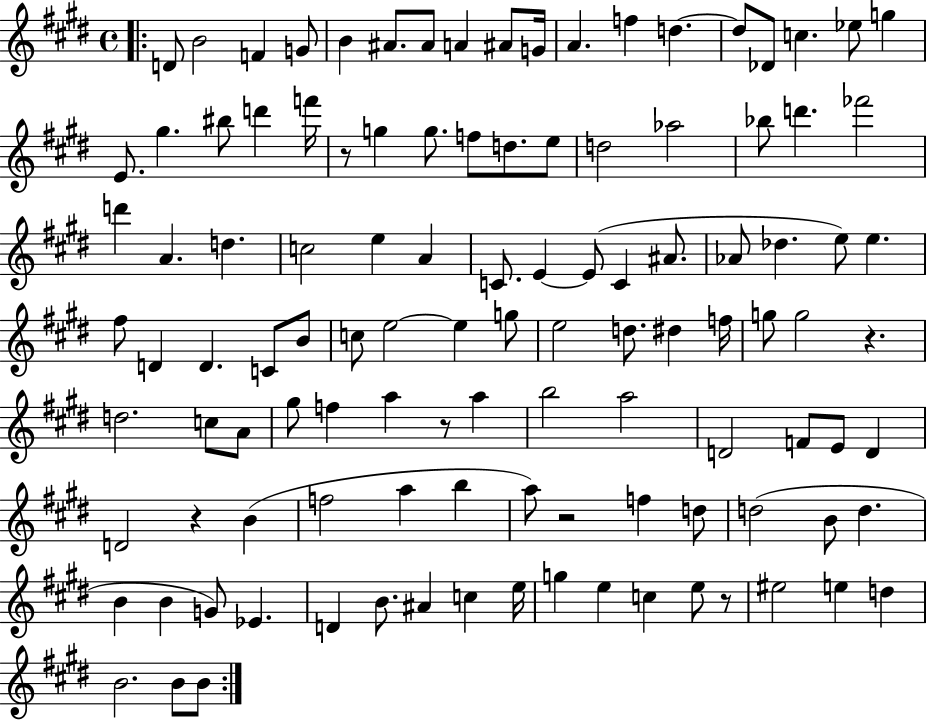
{
  \clef treble
  \time 4/4
  \defaultTimeSignature
  \key e \major
  \repeat volta 2 { \bar ".|:" d'8 b'2 f'4 g'8 | b'4 ais'8. ais'8 a'4 ais'8 g'16 | a'4. f''4 d''4.~ | d''8 des'8 c''4. ees''8 g''4 | \break e'8. gis''4. bis''8 d'''4 f'''16 | r8 g''4 g''8. f''8 d''8. e''8 | d''2 aes''2 | bes''8 d'''4. fes'''2 | \break d'''4 a'4. d''4. | c''2 e''4 a'4 | c'8. e'4~ e'8( c'4 ais'8. | aes'8 des''4. e''8) e''4. | \break fis''8 d'4 d'4. c'8 b'8 | c''8 e''2~ e''4 g''8 | e''2 d''8. dis''4 f''16 | g''8 g''2 r4. | \break d''2. c''8 a'8 | gis''8 f''4 a''4 r8 a''4 | b''2 a''2 | d'2 f'8 e'8 d'4 | \break d'2 r4 b'4( | f''2 a''4 b''4 | a''8) r2 f''4 d''8 | d''2( b'8 d''4. | \break b'4 b'4 g'8) ees'4. | d'4 b'8. ais'4 c''4 e''16 | g''4 e''4 c''4 e''8 r8 | eis''2 e''4 d''4 | \break b'2. b'8 b'8 | }
}